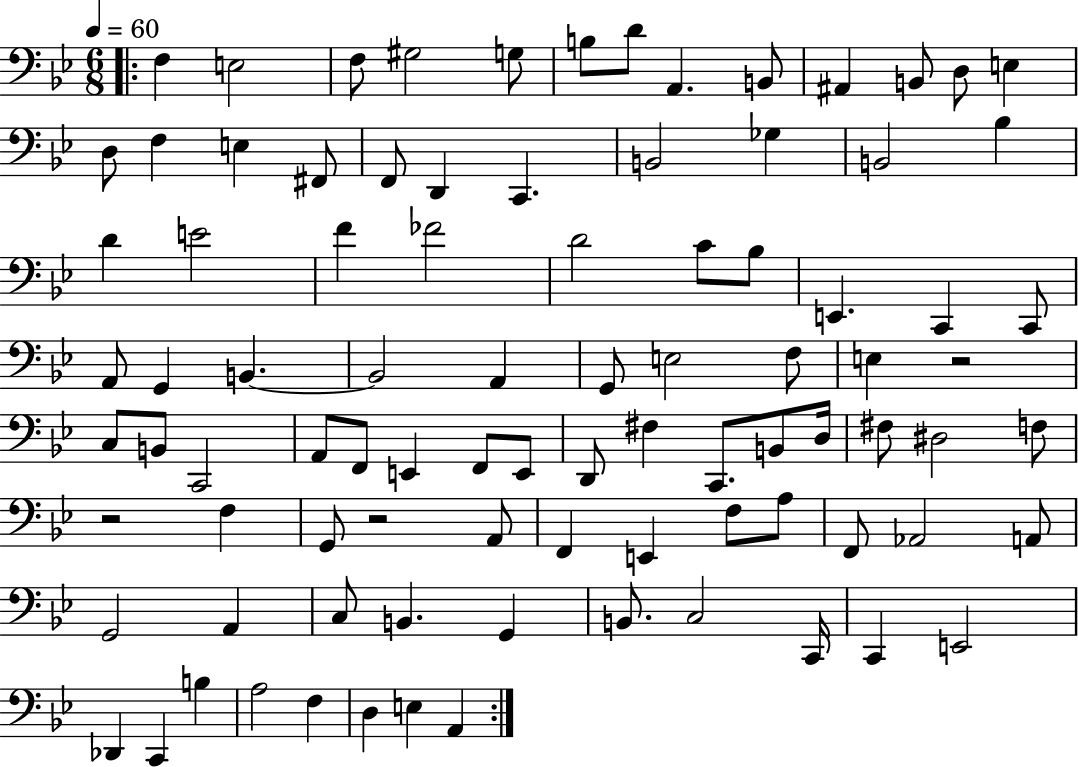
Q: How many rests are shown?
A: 3